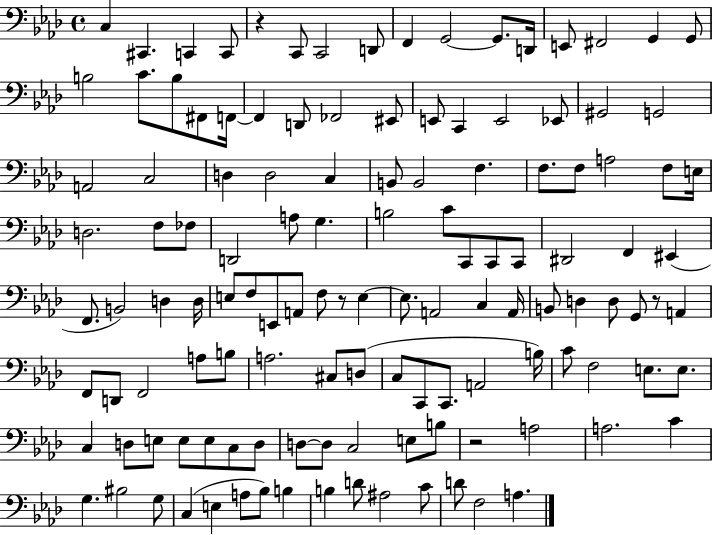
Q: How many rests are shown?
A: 4